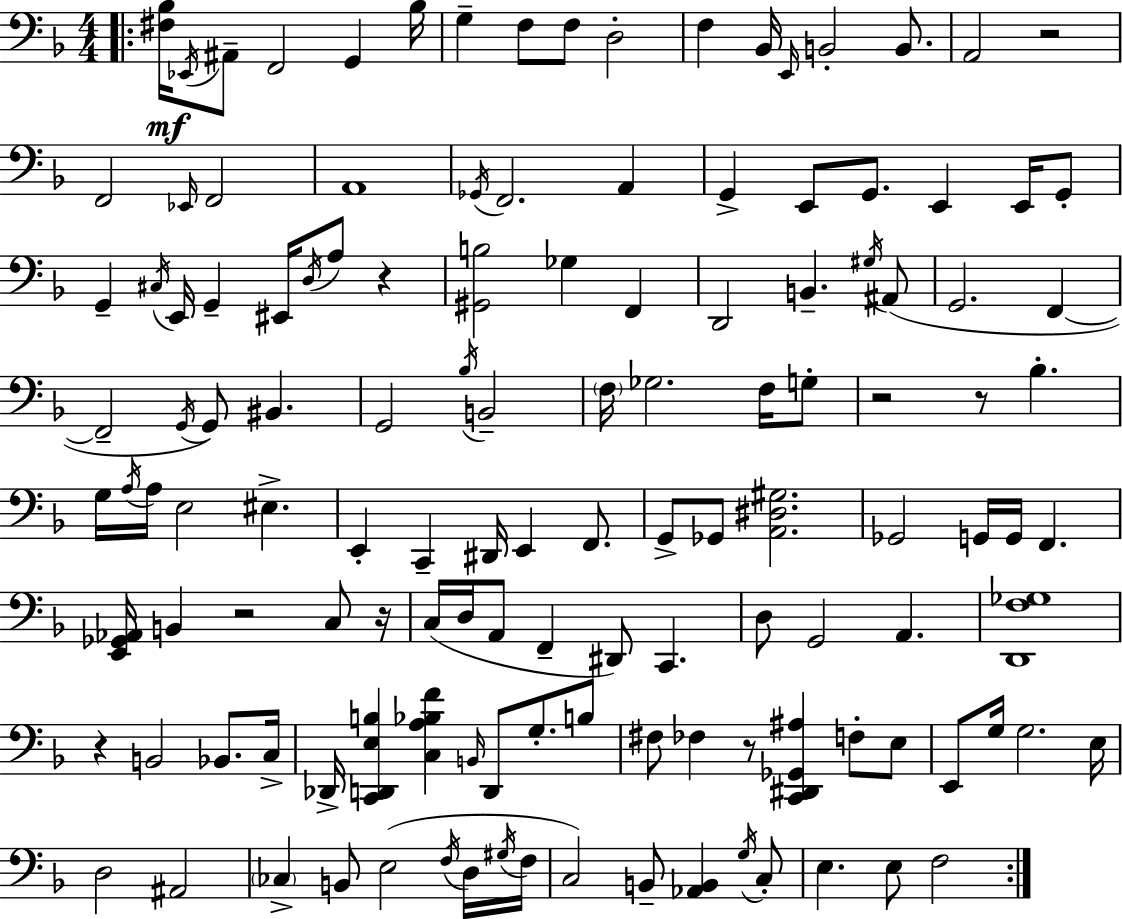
{
  \clef bass
  \numericTimeSignature
  \time 4/4
  \key d \minor
  \repeat volta 2 { \bar ".|:" <fis bes>16\mf \acciaccatura { ees,16 } ais,8-- f,2 g,4 bes16 | g4-- f8 f8 d2-. | f4 bes,16 \grace { e,16 } b,2-. b,8. | a,2 r2 | \break f,2 \grace { ees,16 } f,2 | a,1 | \acciaccatura { ges,16 } f,2. a,4 | g,4-> e,8 g,8. e,4 e,16 g,8-. | \break g,4-- \acciaccatura { cis16 } e,16 g,4-- eis,16 \acciaccatura { d16 } a8 r4 | <gis, b>2 ges4 f,4 | d,2 b,4.-- \acciaccatura { gis16 } ais,8( | g,2. f,4~ | \break f,2-- \acciaccatura { g,16 }) g,8 bis,4. | g,2 \acciaccatura { bes16 } b,2-- | \parenthesize f16 ges2. f16 g8-. | r2 r8 bes4.-. | \break g16 \acciaccatura { a16 } a16 e2 eis4.-> | e,4-. c,4-- dis,16 e,4 f,8. | g,8-> ges,8 <a, dis gis>2. | ges,2 g,16 g,16 f,4. | \break <e, ges, aes,>16 b,4 r2 c8 r16 | c16( d16 a,8 f,4-- dis,8) c,4. | d8 g,2 a,4. | <d, f ges>1 | \break r4 b,2 bes,8. c16-> | des,16-> <c, d, e b>4 <c a bes f'>4 \grace { b,16 } d,8 g8.-. b8 | fis8 fes4 r8 <c, dis, ges, ais>4 f8-. e8 | e,8 g16 g2. e16 | \break d2 ais,2 | \parenthesize ces4-> b,8 e2( \acciaccatura { f16 } d16 \acciaccatura { gis16 } f16 | c2) b,8-- <aes, b,>4 \acciaccatura { g16 } c8-. | e4. e8 f2 | \break }
}